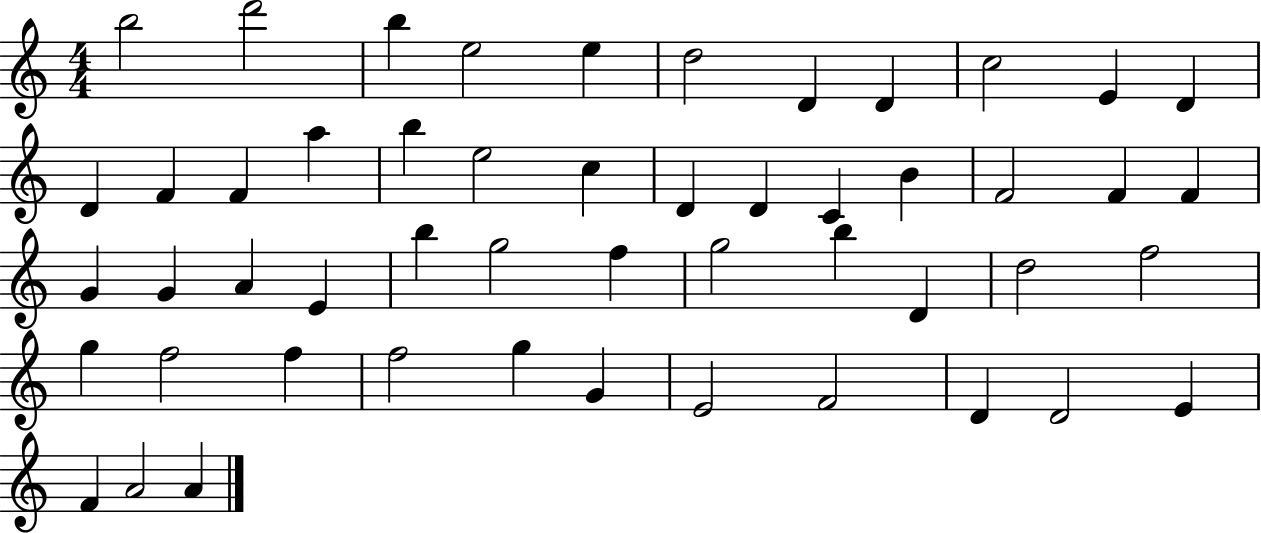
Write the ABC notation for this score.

X:1
T:
M:4/4
L:1/8
K:C
b4 d'4 | b2 e4 e2 | d4 D2 D2 | c4 E2 D2 |
D2 F2 F2 a2 | b2 e4 c2 | D2 D2 C2 B2 | F4 F2 F2 |
G2 G2 A2 E2 | b2 g4 f2 | g4 b2 D2 | d4 f4 |
g2 f4 f2 | f4 g2 G2 | E4 F4 | D2 D4 E2 |
F2 A4 A2 |]